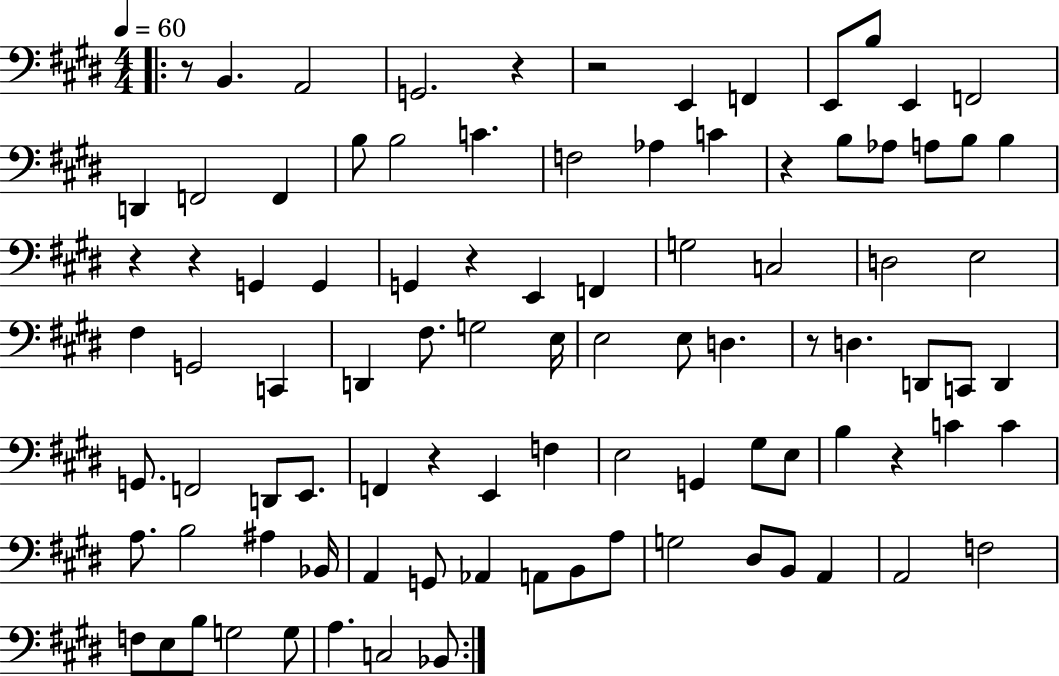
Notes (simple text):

R/e B2/q. A2/h G2/h. R/q R/h E2/q F2/q E2/e B3/e E2/q F2/h D2/q F2/h F2/q B3/e B3/h C4/q. F3/h Ab3/q C4/q R/q B3/e Ab3/e A3/e B3/e B3/q R/q R/q G2/q G2/q G2/q R/q E2/q F2/q G3/h C3/h D3/h E3/h F#3/q G2/h C2/q D2/q F#3/e. G3/h E3/s E3/h E3/e D3/q. R/e D3/q. D2/e C2/e D2/q G2/e. F2/h D2/e E2/e. F2/q R/q E2/q F3/q E3/h G2/q G#3/e E3/e B3/q R/q C4/q C4/q A3/e. B3/h A#3/q Bb2/s A2/q G2/e Ab2/q A2/e B2/e A3/e G3/h D#3/e B2/e A2/q A2/h F3/h F3/e E3/e B3/e G3/h G3/e A3/q. C3/h Bb2/e